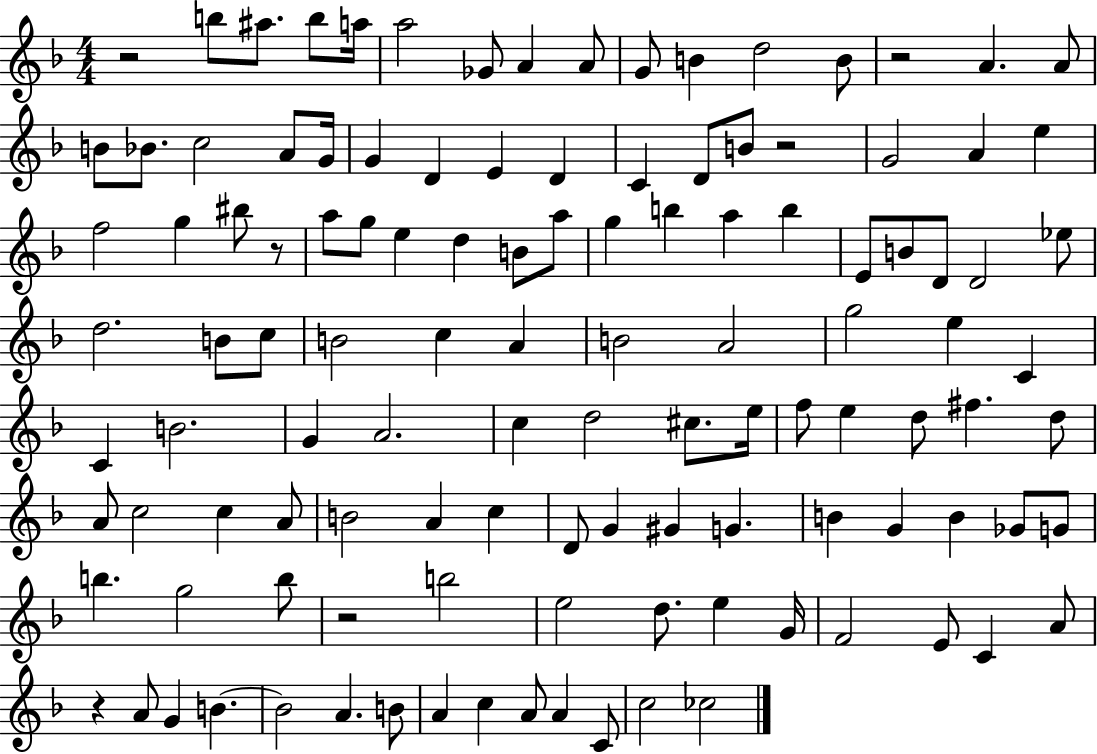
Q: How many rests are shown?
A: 6